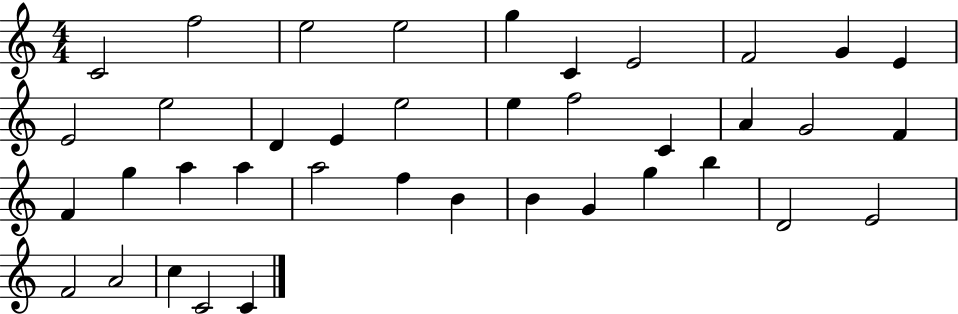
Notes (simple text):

C4/h F5/h E5/h E5/h G5/q C4/q E4/h F4/h G4/q E4/q E4/h E5/h D4/q E4/q E5/h E5/q F5/h C4/q A4/q G4/h F4/q F4/q G5/q A5/q A5/q A5/h F5/q B4/q B4/q G4/q G5/q B5/q D4/h E4/h F4/h A4/h C5/q C4/h C4/q